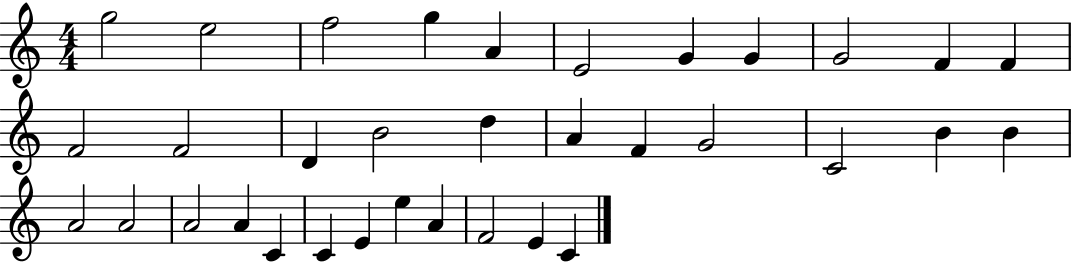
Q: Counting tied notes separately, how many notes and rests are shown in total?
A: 34